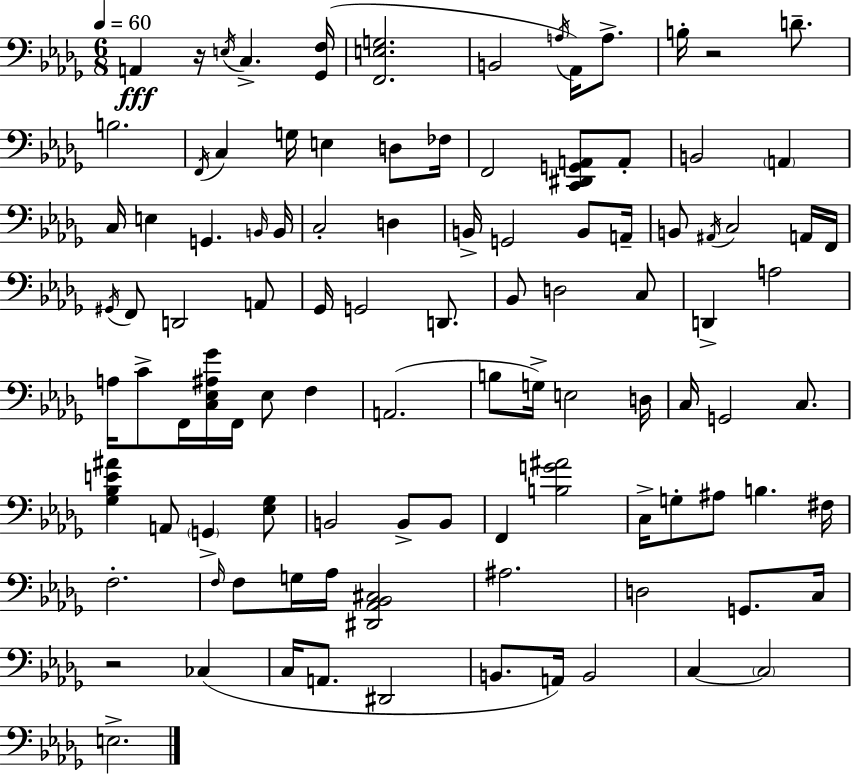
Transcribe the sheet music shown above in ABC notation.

X:1
T:
M:6/8
L:1/8
Q:1/4=60
K:Bbm clef=bass
!fff!=A,,2 z/2 {/=E,/2} !accent!C,3 ([G,,F,]/2 | [F,,=E,=G,]6 | =B,,4 {/=A,/2} _A,,/2) !accent!=A,3/2 | .=B,/2 z4 !tenuto!=D3/2 |
=B,6 | {/F,,/2} C,2 =G,/2 =E,2 =D, _F,/2 | F,,4 [C,,^D,,=G,,=A,,] .=A,, | =B,,4 =A,,2 |
C,/2 =E,2 =G,,3 {=B,,/2} =B,,/2 | .C,4 =D,2 | !accent!=B,,/2 =G,,4 =B,, !tenuto!=A,,/2 | =B,, {/^A,,/2} C,4 =A,,/2 F,,/2 |
{/^G,,/2} F,, =D,,4 =A,, | G,,/2 =G,,4 =D,,3/2 | B,, =D,4 C, | !accent!=D,,2 =A,4 |
=A,/2 !accent!C F,,/2 [C,E,^A,G]/2 F,,/2 E, F,2 | (=A,,6 | =B, !accent!=G,/2) =E,4 =D,/2 | C,/2 =G,,4 C,3/2 |
[G,B,=E^A]2 =A,, !accent!=G,,2 [_E,_G,] | =B,,4 !accent!=B,, =B,, | F,,2 [=B,=G^A]4 | !accent!C,/2 .=G, ^A, =B,3 ^F,/2 |
.F,6 | {F,/2} F, =G,/2 A,/2 [^D,,A,,B,,^C,]4 | ^A,6 | =D,4 =G,,3/2 C,/2 |
z4 (_C,2 | C,/2 =A,,3/2 ^D,,4 | =B,,3/2 =A,,/2) =B,,4 | C,2- C,4 |
!accent!=E,6 |]